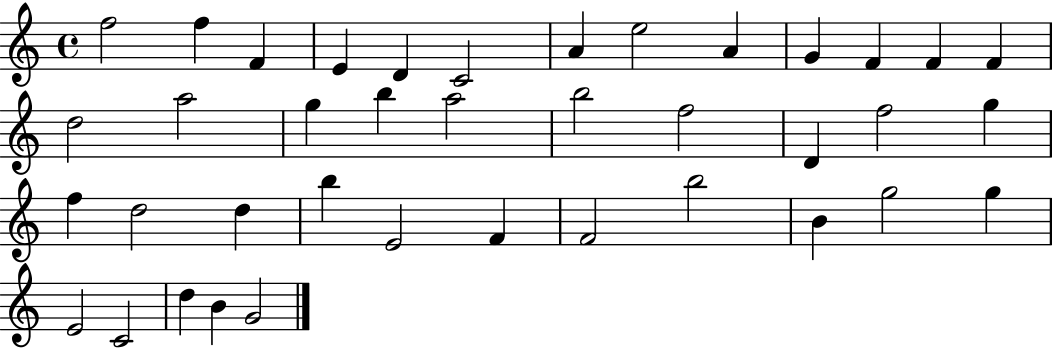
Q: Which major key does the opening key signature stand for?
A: C major